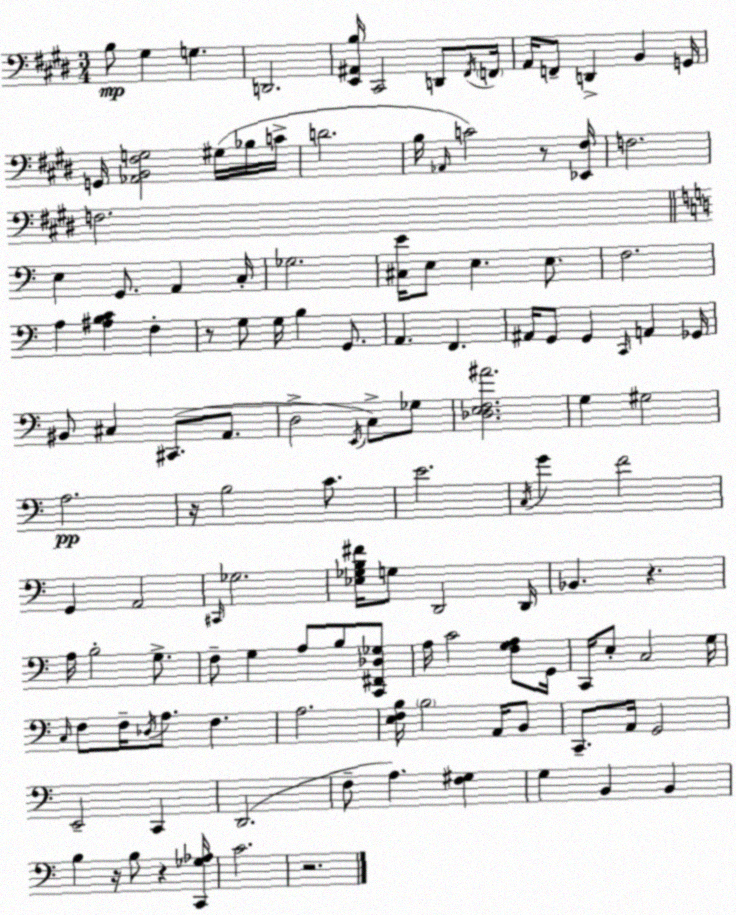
X:1
T:
M:3/4
L:1/8
K:E clef=bass
!mp!B, G,2 =G,3 | =D,,6 | [E,,^A,,B,]/2 C,,4 =D,, {/F,,/2} =F,,/2 | A,,/2 !tenuto!=F,, !accent!=D,,2 B,,2 =G,,/2 |
=G,,/2 [_A,,B,,F,=G,]4 (^G,/2 _B,/2 !accent!=C/2 | =D6 | B,/2 {_A,,/2} =C4) z [_E,,F,]/2 | =F,6 |
=F,6 ||
K:Am clef=bass
E,2 G,,3/2 A,,2 .C,/2 | _G,6 | [^C,E]/2 E, E,3 E,3/2 | F,6 |
A,2 [^A,B,C]2 .F,2 | z G, G,/2 B,2 G,,3/2 | A,,3 F,,3 | ^A,,/2 G,, G,,2 {C,,/2} =A,,2 _G,,/2 |
^B,, ^C,2 (^C,,3/2 A,,3/2 | !accent!D,4 {/E,,/2} !accent!C,) _G, | [_D,E,F,^A]6 | G,2 ^G,4 |
!pp!A,6 | z/2 B,4 C3/2 | E6 | {/C,/2} G2 F4 |
G,,2 A,,4 | {^C,,/2} _G,6 | [_E,_G,B,^F]/2 =G, D,,4 D,,/2 | _B,,3 z3 |
A,/2 .B,4 !accent!G,3/2 | !tenuto!F, G,2 A, B, [C,,^F,,_D,_G,] | A,/2 C4 [F,G,A,] G,,/2 | C,,/2 .E, C,4 G,/2 |
{C,/2} F, !tenuto!F,/2 {/_D,/2} A,3/2 F,3 | A,6 | [E,F,B,]/2 B,4 A,,/2 B,, | !tenuto!C,,3/2 A,,/2 G,,4 |
!tenuto!E,,4 C,,2 | (D,,6 | !tenuto!F, A,3) [F,^G,]2 | G,2 B,,2 B,,2 |
B,2 z/2 B, z2 [C,,_G,_A,]/2 | C6 | z6 |]